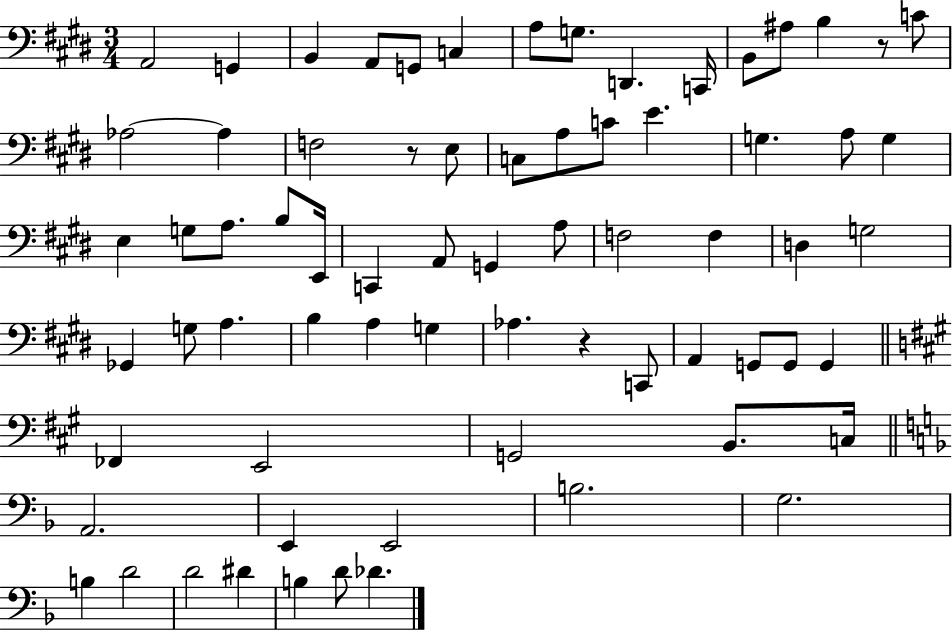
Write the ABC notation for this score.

X:1
T:
M:3/4
L:1/8
K:E clef=bass
A,,4 =G,,2 | B,,2 A,, =G,, =C,2 | A, =G,3/2 =D,,3 =C,,/2 | B,, ^A, B,2 z =C |
_A,4- _A,2 | =F,4 z E, | =C, A, =C E3 | =G,3 A, =G,2 |
E,2 =G, A,3/2 B, E,,/2 | =C,,2 A,, =G,,2 A, | =F,4 =F,2 | =D,2 =G,4 |
_G,,2 =G, A,3 | B,2 A,2 =G,2 | _A,3 z2 =C,, | A,,2 =G,, =G,, =G,,2 ||
K:A clef=bass
_F,,2 E,,4 | =G,,4 B,,3/2 =C,/2 ||
K:Dm clef=bass
A,,6 | E,,2 E,,4 | =B,6 | G,6 |
=B,2 D4 | D4 ^D2 | =B,2 D _D3 |]